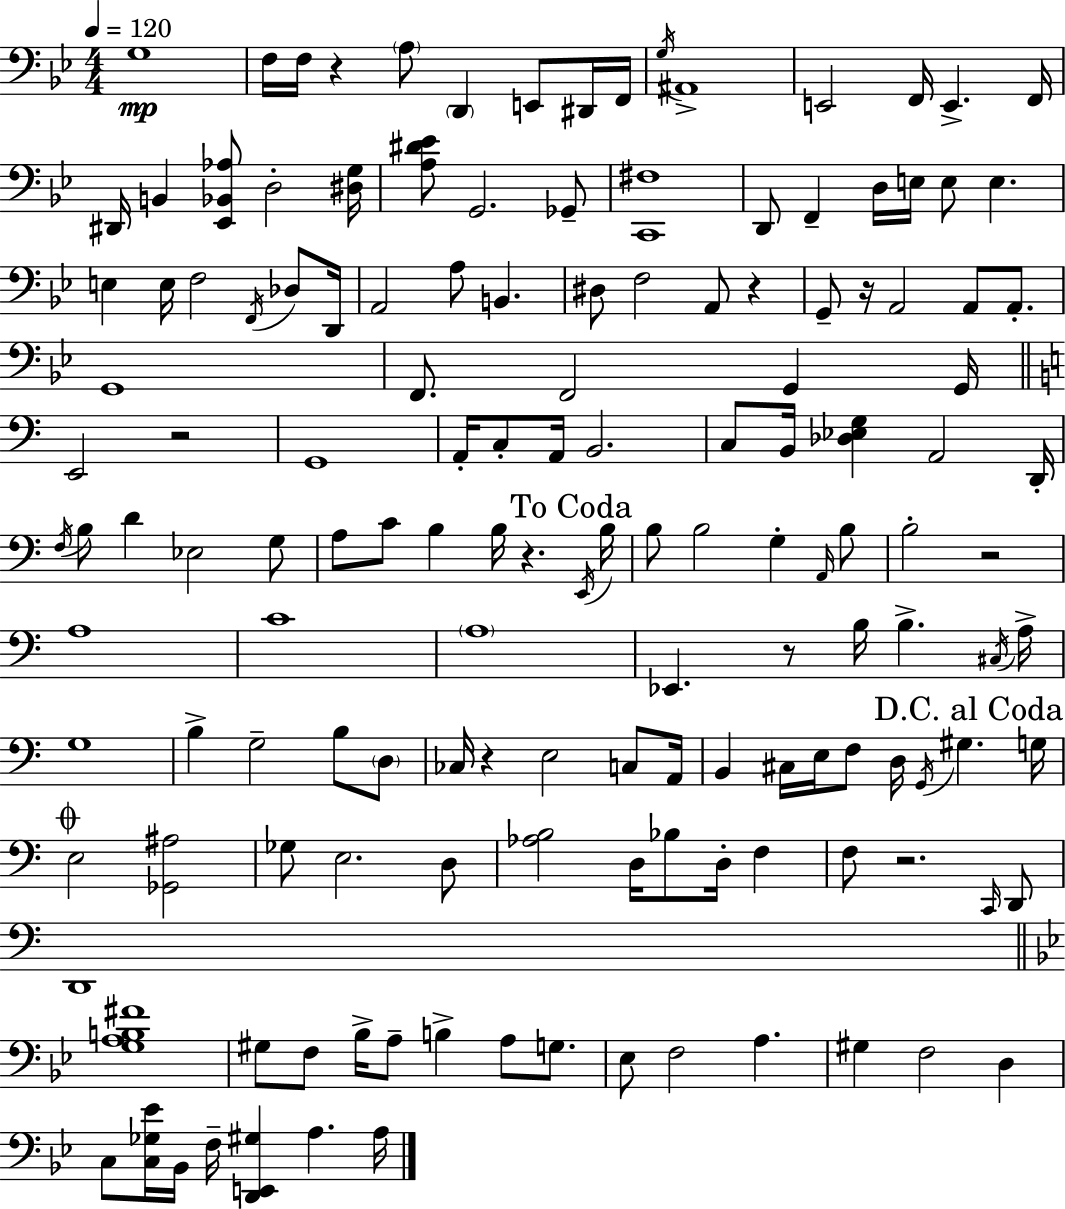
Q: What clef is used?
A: bass